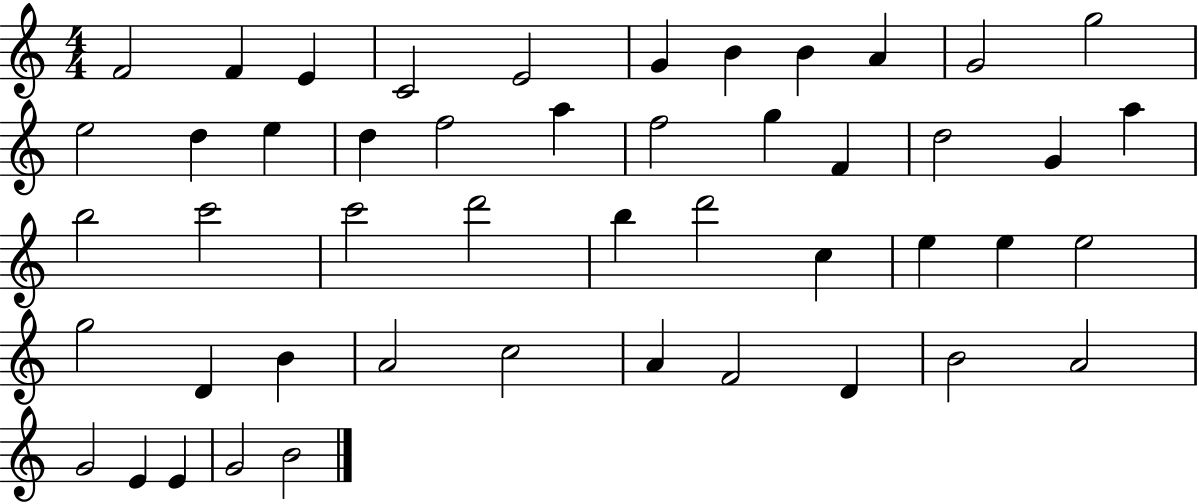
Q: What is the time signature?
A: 4/4